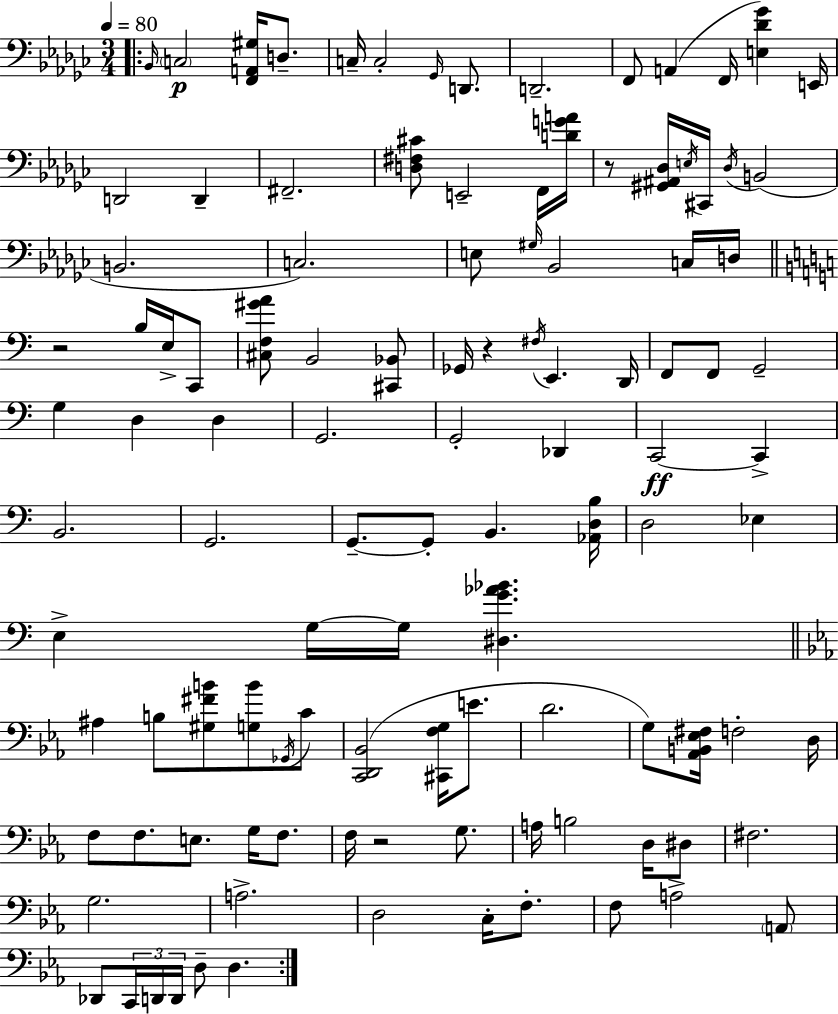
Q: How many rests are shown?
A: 4